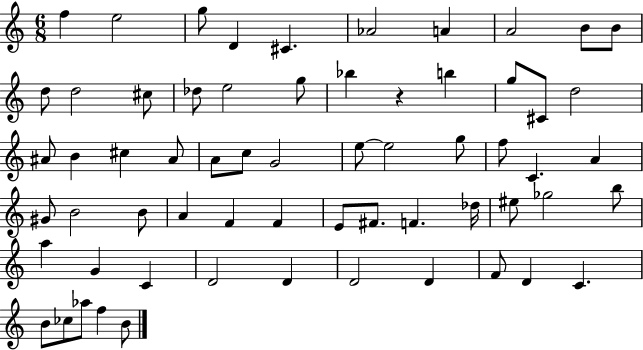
F5/q E5/h G5/e D4/q C#4/q. Ab4/h A4/q A4/h B4/e B4/e D5/e D5/h C#5/e Db5/e E5/h G5/e Bb5/q R/q B5/q G5/e C#4/e D5/h A#4/e B4/q C#5/q A#4/e A4/e C5/e G4/h E5/e E5/h G5/e F5/e C4/q. A4/q G#4/e B4/h B4/e A4/q F4/q F4/q E4/e F#4/e. F4/q. Db5/s E#5/e Gb5/h B5/e A5/q G4/q C4/q D4/h D4/q D4/h D4/q F4/e D4/q C4/q. B4/e Cb5/e Ab5/e F5/q B4/e